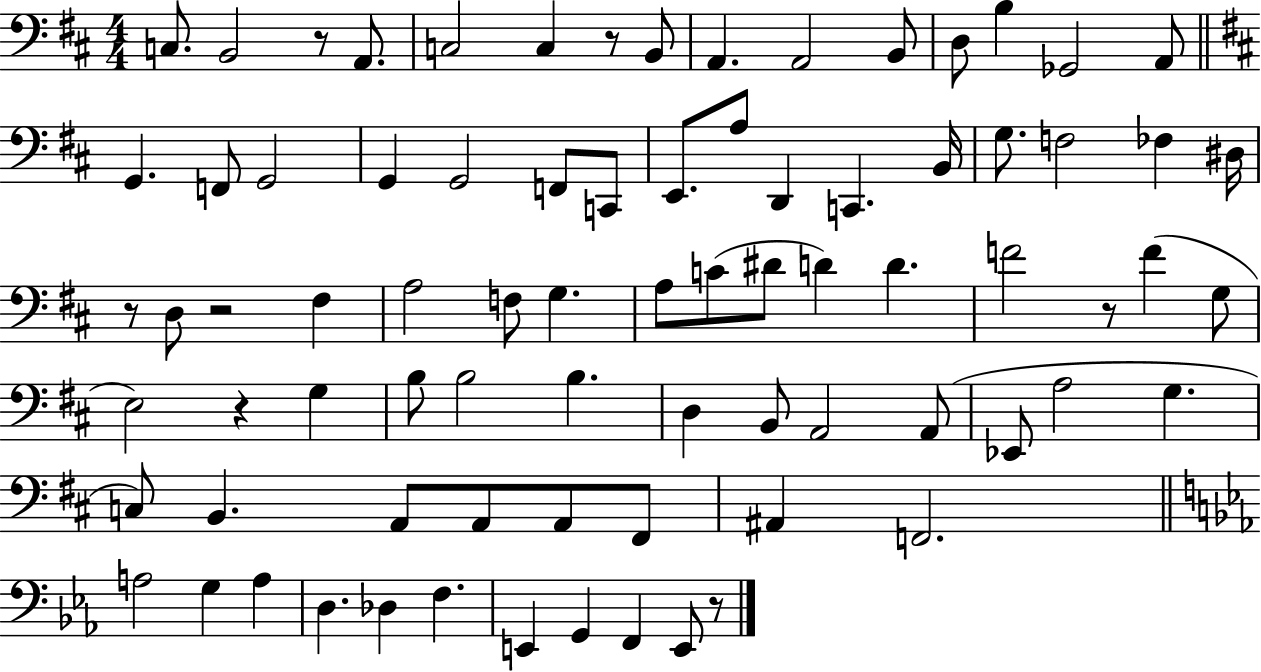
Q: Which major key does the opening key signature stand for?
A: D major